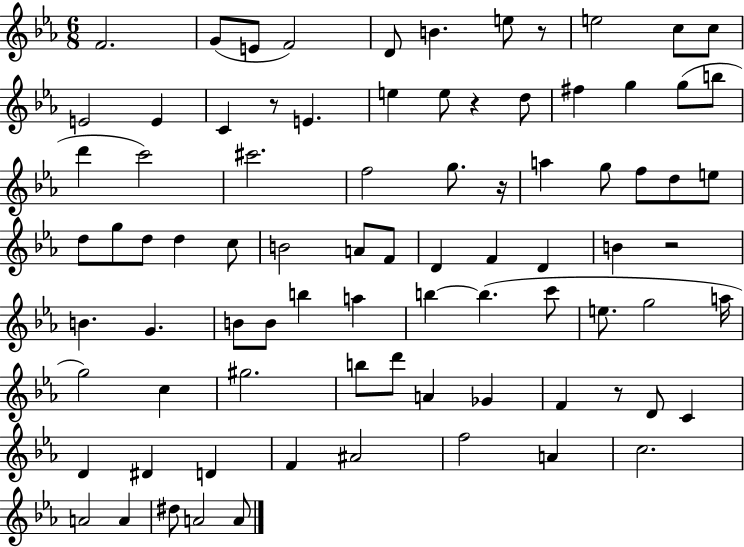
X:1
T:
M:6/8
L:1/8
K:Eb
F6 | (G =E F4) | D =B3 =e z | =e4 c c |
=E4 =E2 | C2 z =E3 | =e2 =e z2 d | ^f2 g2 (g =b |
d'2 c'4) | ^c'6 | f4 g3/2 z/2 | =a2 g f d =e |
d g d d2 c | =B4 =A F | D2 F2 D2 | =B2 z4 |
=B3 G3 | =B =B =b2 =a2 | =b2- (=b3 c' | =e3/2 g4 =a/2 |
g4) c2 | ^g6 | =b d' =A2 _G2 | F2 z D C2 |
D2 ^D2 =D2 | F2 ^A4 | f4 =A2 | c6 |
=A4 =A2 | ^d =A4 =A |]